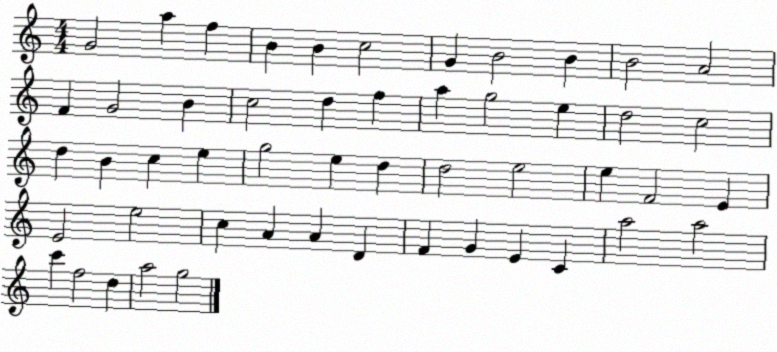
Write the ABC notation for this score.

X:1
T:
M:4/4
L:1/8
K:C
G4 a2 f2 | B2 B2 c4 | G2 B4 B2 | B4 A4 |
F2 G4 B2 | c4 d2 f2 | a2 g4 e2 | d4 c4 |
d2 B2 c2 e2 | g4 e2 d2 | d4 e4 | e2 F4 E2 |
E4 e4 | c2 A2 A2 D2 | F2 G2 E2 C2 | a4 a4 |
c'2 f4 d2 | a4 g4 |]